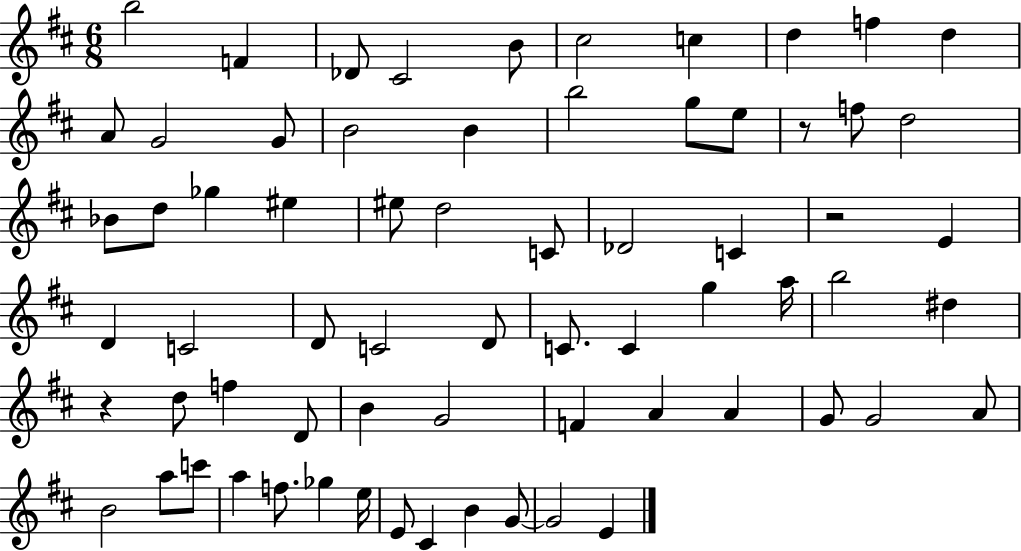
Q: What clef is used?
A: treble